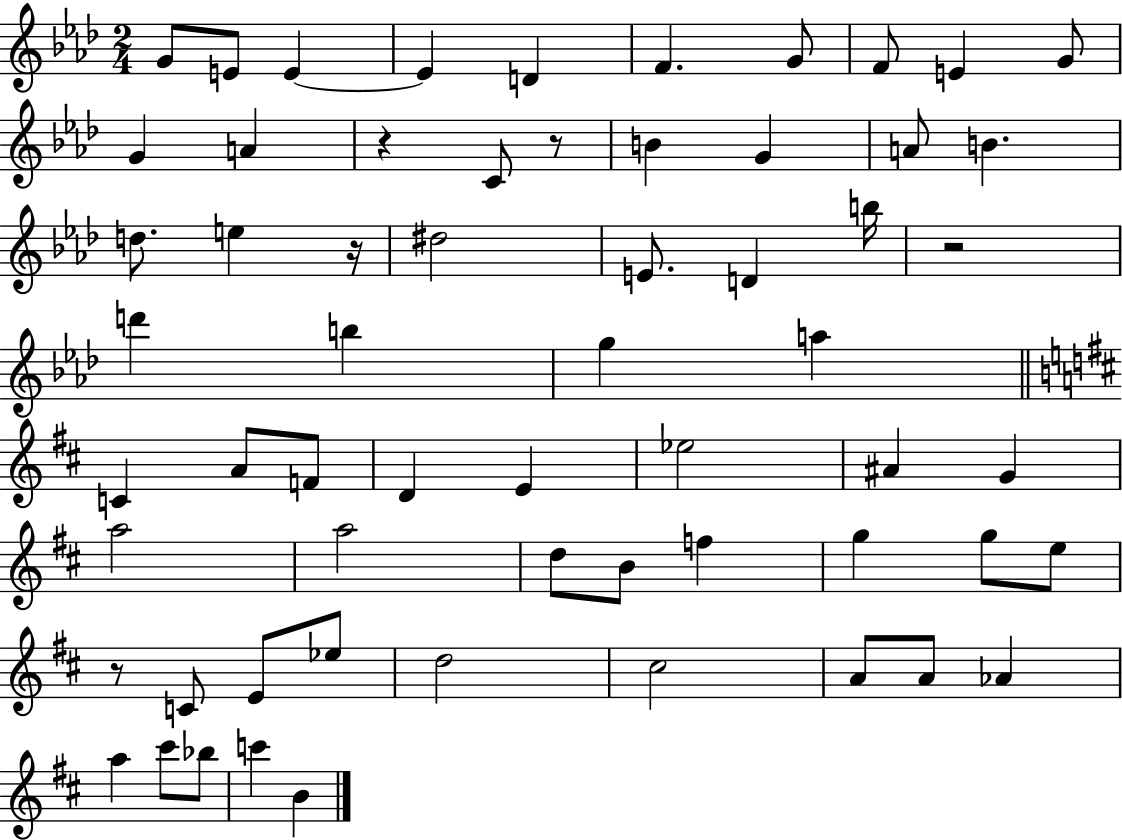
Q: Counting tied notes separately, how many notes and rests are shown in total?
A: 61